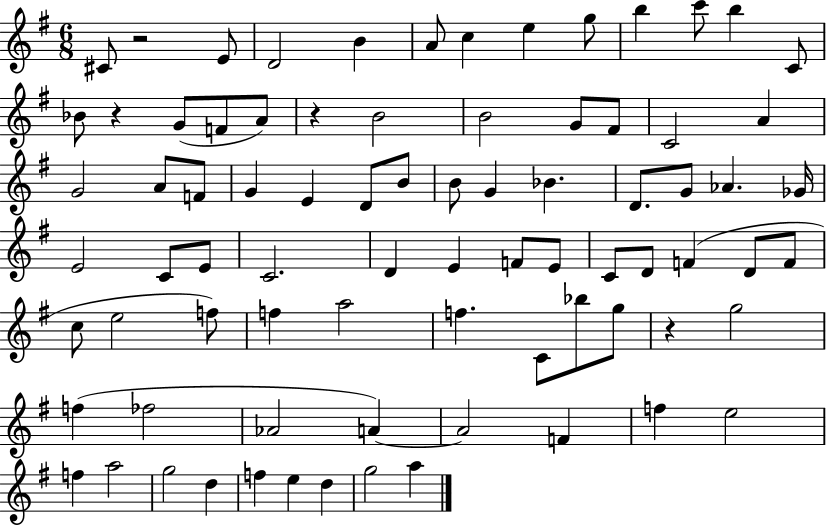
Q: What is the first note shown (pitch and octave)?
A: C#4